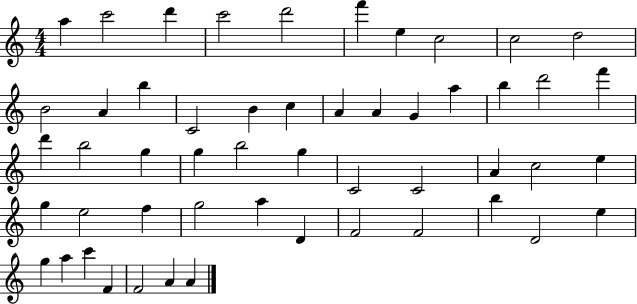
{
  \clef treble
  \numericTimeSignature
  \time 4/4
  \key c \major
  a''4 c'''2 d'''4 | c'''2 d'''2 | f'''4 e''4 c''2 | c''2 d''2 | \break b'2 a'4 b''4 | c'2 b'4 c''4 | a'4 a'4 g'4 a''4 | b''4 d'''2 f'''4 | \break d'''4 b''2 g''4 | g''4 b''2 g''4 | c'2 c'2 | a'4 c''2 e''4 | \break g''4 e''2 f''4 | g''2 a''4 d'4 | f'2 f'2 | b''4 d'2 e''4 | \break g''4 a''4 c'''4 f'4 | f'2 a'4 a'4 | \bar "|."
}